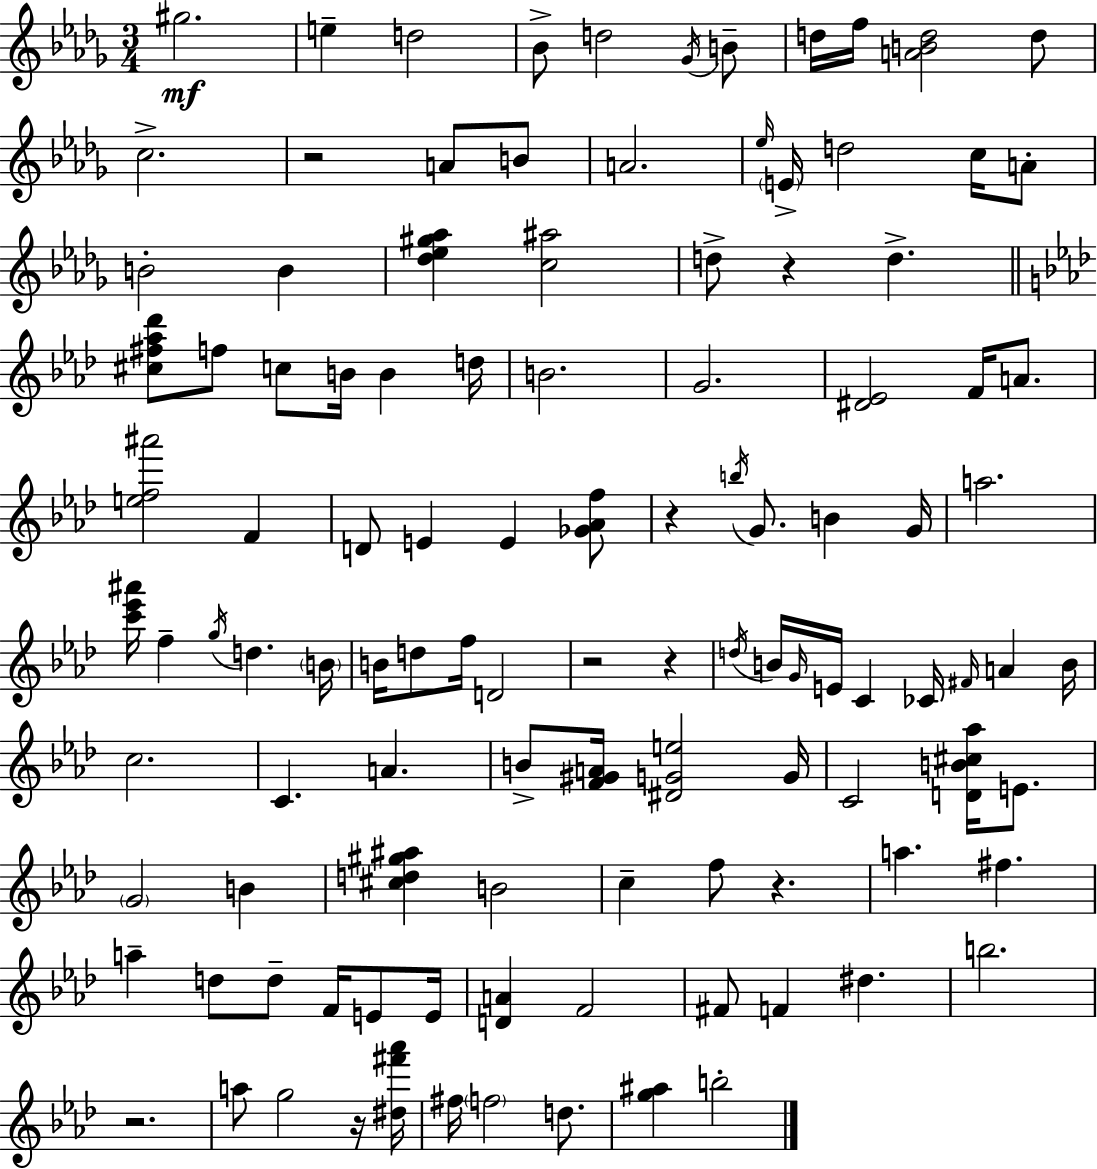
X:1
T:
M:3/4
L:1/8
K:Bbm
!mf!^g6 | !tenuto!=e2 =d4 | !accent!B =d4 {/G/2} !tenuto!=B | =d/2 f/2 [=A=B=d]4 =d |
!accent!c6 | z4 =A =B | =A6 | {e/2} !accent!=E/2 =d4 c/2 .=A |
.=B4 =B2 | [de^ga]2 [c^a]4 | !accent!=d z2 !accent!=d3 ||
K:Ab
[^c^fad'] =f =c =B/2 =B2 =d/2 | =B6 | G6 | [^DE]4 F/2 =A3/2 |
[=ef^a']4 F2 | =D =E2 =E2 [_GAf] | z2 {/=b/2} G3/2 =B2 G/2 | =a6 |
[c'e'^a']/2 !tenuto!f2 {/g/2} =d3 =B/2 | =B/2 =d f/2 =D4 | z4 z2 | {/=d/2} =B/2 {G/2} =E/2 C2 _C/2 {^F/2} =A2 =B/2 |
c6 | C3 =A3 | !accent!=B [F^G=A]/2 [^D=G=e]4 =G/2 | C4 [=D=B^ca]/2 =E3/2 |
G4 =B2 | [^c=d^g^a]2 =B4 | !tenuto!c2 f z3 | =a3 ^f3 |
!tenuto!=a2 =d !tenuto!=d F/2 =E =E/2 | [=D=A]2 F4 | ^F =F2 ^d3 | =b6 |
z6 | =a g4 z/2 [^d^f'_a']/2 | ^f/2 =f4 =d3/2 | [g^a]2 .=b4 |]